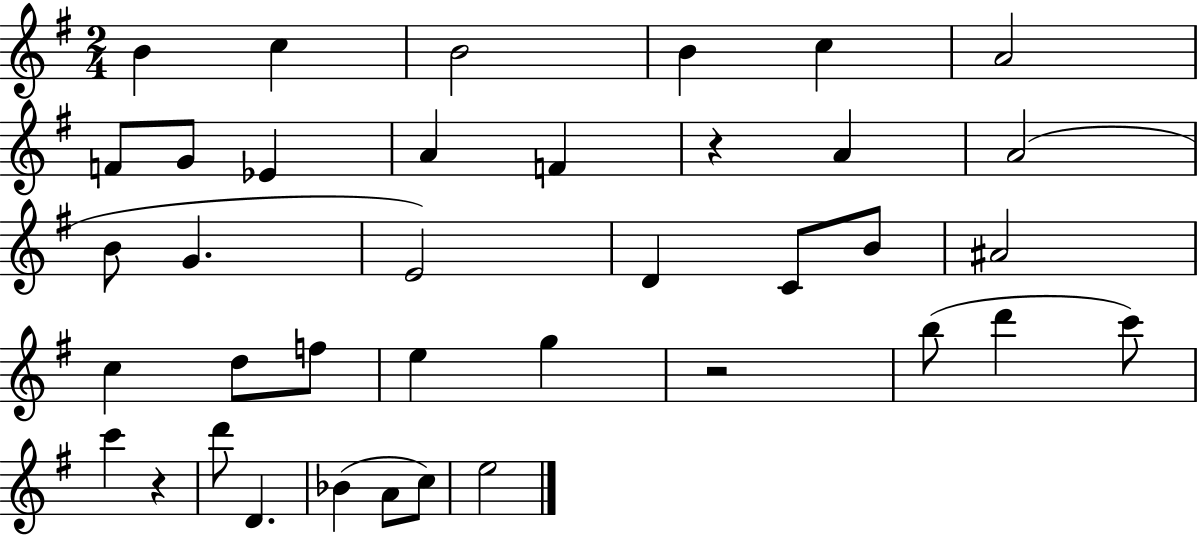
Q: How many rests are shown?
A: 3